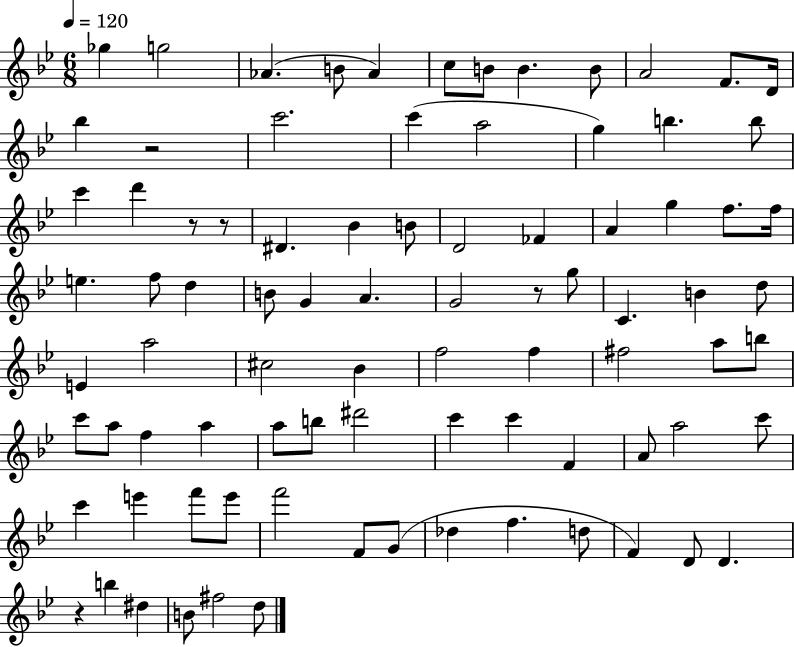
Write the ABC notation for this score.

X:1
T:
M:6/8
L:1/8
Q:1/4=120
K:Bb
_g2 =g4 | (_A3 =B _A2) | c =B =B3 =B | A4 F3/2 D/2 |
b2 z4 | c'6 | (c'2 a4 | g2) =b3 =b |
c'2 d'2 z z | ^D3 B2 =B | D4 _F2 | A2 g2 f3/2 f/2 |
=e3 f d2 | =B G2 A3 | G4 z g | C3 =B2 d |
=E2 a4 | ^c4 B2 | f4 f2 | ^f4 a =b |
c' a f2 a2 | a =b ^d'4 | c'2 c'2 F2 | A a4 c' |
c'2 =e'2 f' =e' | f'4 F (G | _d2 f3 =d | F2) D D3 |
z2 =b2 ^d2 | =B ^f4 d |]